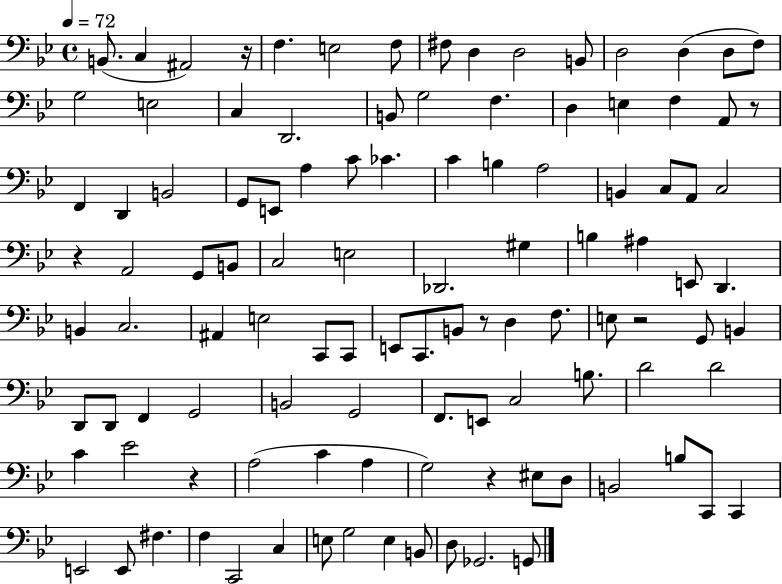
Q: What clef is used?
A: bass